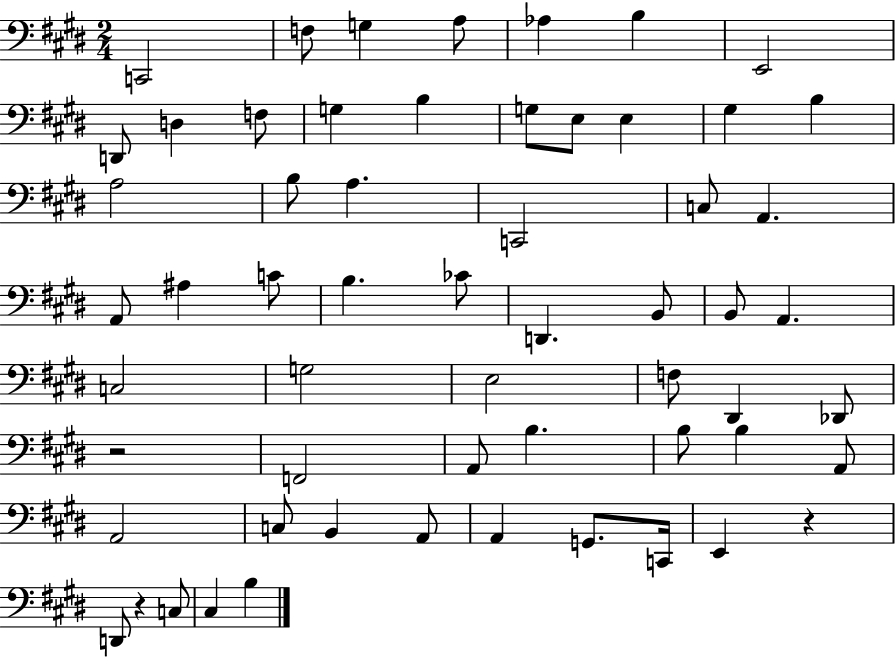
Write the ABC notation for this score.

X:1
T:
M:2/4
L:1/8
K:E clef=bass
=C,,4 | =F, =G,2 A, | _A,2 B,2 | E,,4 |
=D,, =D,2 =F, | =G,2 B,2 | =G, E, E,2 | G,2 B,2 |
A,4 | B, A,3 | =C,,4 | =C, A,,3 |
A,, ^A,2 =C | B,3 _C | =D,,3 B,, | B,, A,,3 |
=C,4 | =G,4 | E,4 | =F, D,,2 _D,, |
z4 | =F,,4 | A,, B,3 | B, B,2 A,, |
A,,4 | =C, B,,2 A,, | A,,2 =G,,3/2 =C,,/2 | E,,2 z2 |
=D,, z2 =C, | C,2 B,2 |]